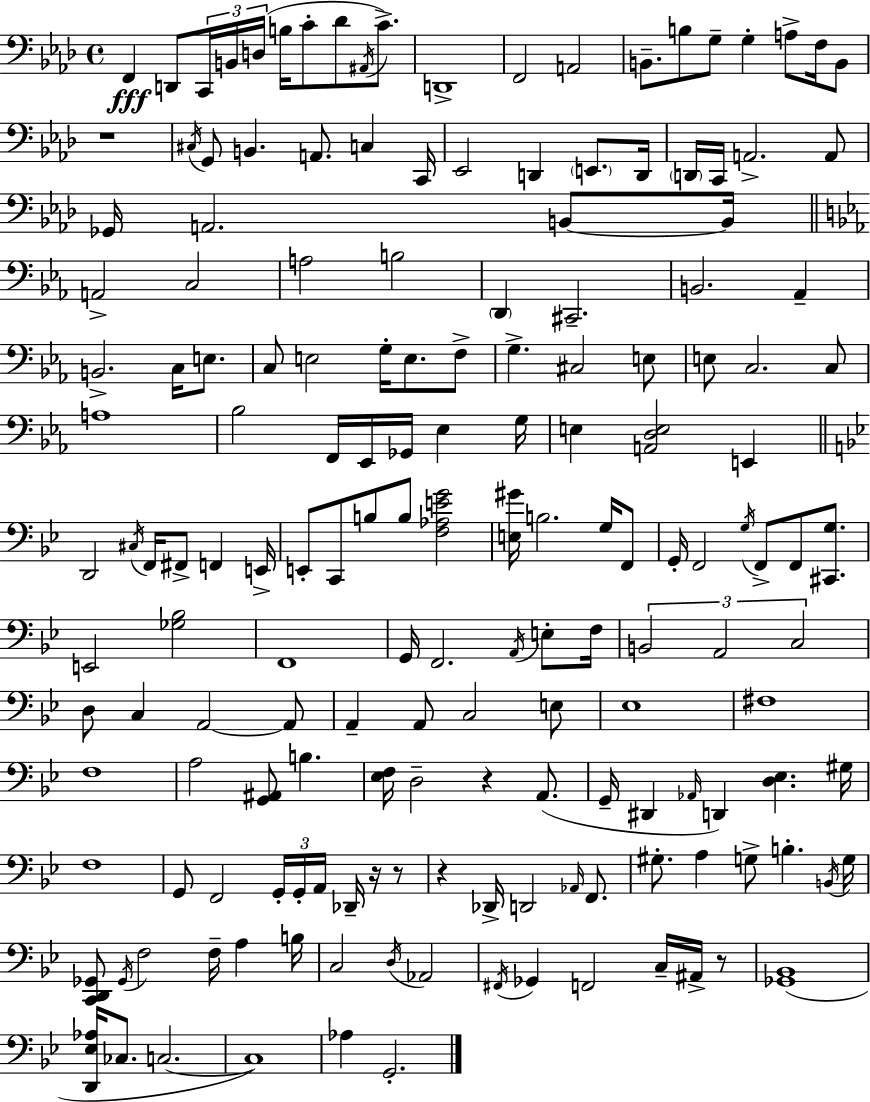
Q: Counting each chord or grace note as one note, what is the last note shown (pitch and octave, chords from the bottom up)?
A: G2